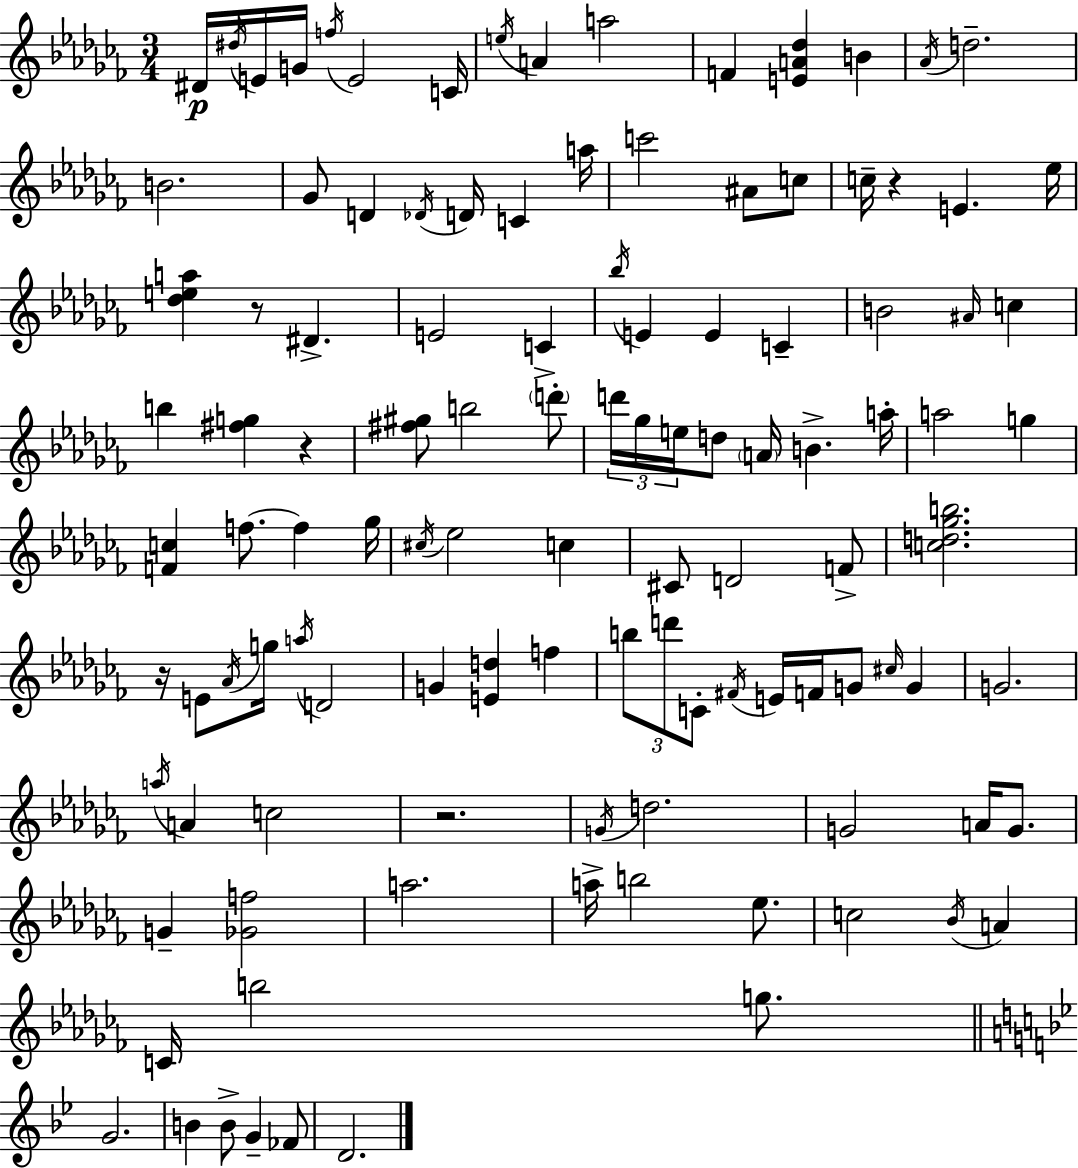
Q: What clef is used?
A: treble